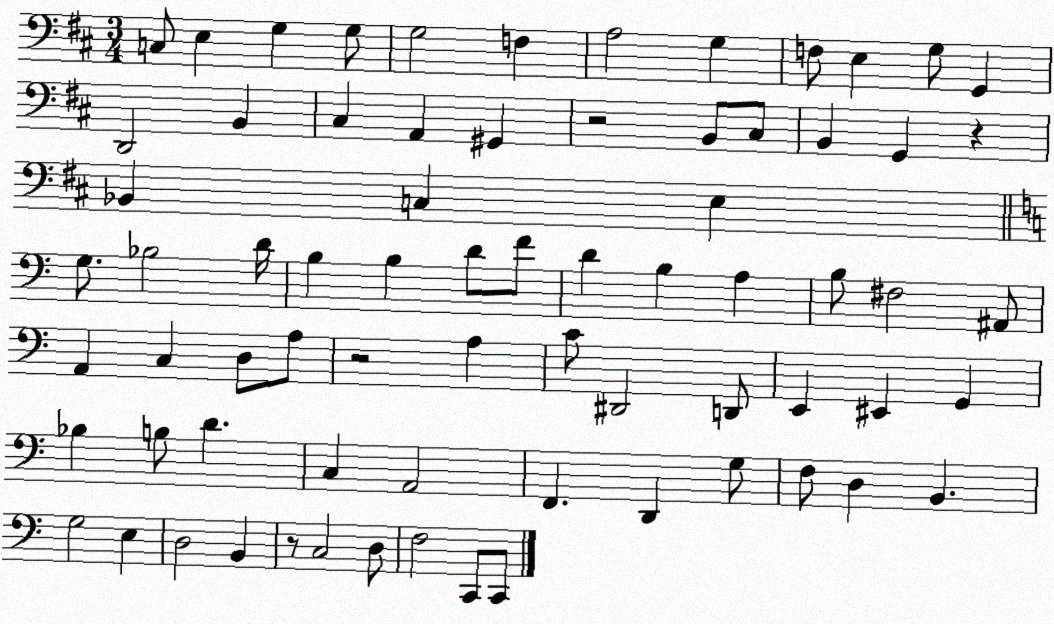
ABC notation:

X:1
T:
M:3/4
L:1/8
K:D clef=bass
=C, E,2 G,2 G, | G,4 =F,2 | A,4 G,2 | =F, E,2 G, G,,2 |
D,,4 B,,2 | C,2 A,,2 ^G,,2 | z4 B,, C, | B,,2 G,,2 z2 |
_B,,2 =C,2 E,2 ||
K:C clef=bass
G,3/2 _B,4 D/2 | B,2 B,2 D F | D2 B,2 A,2 | B, ^F,4 ^A,, |
A,,2 C,2 D, A, | z4 A,2 | C ^D,,4 =D,, | E,,2 ^E,,2 G,,2 |
_B,2 =B, D3 | C,2 A,,4 | F,,3 D,,2 G, | F, D,2 B,,3 |
G,4 E,2 | D,4 B,,2 | z C,4 D, | F,4 C,, C,, |]